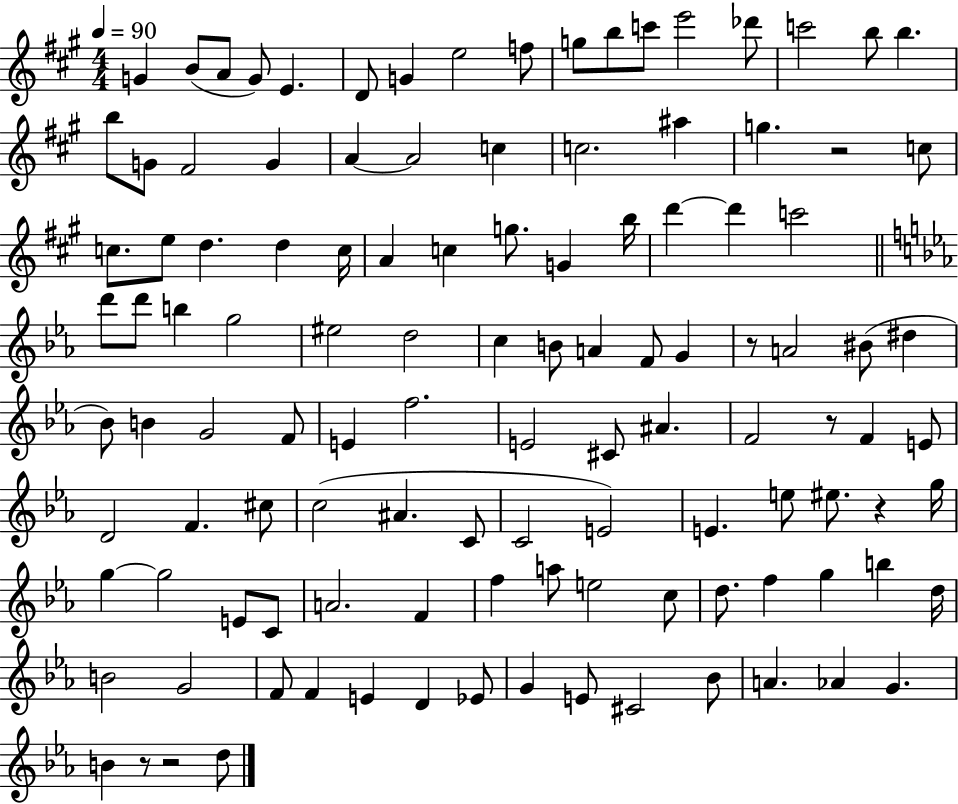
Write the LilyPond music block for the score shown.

{
  \clef treble
  \numericTimeSignature
  \time 4/4
  \key a \major
  \tempo 4 = 90
  g'4 b'8( a'8 g'8) e'4. | d'8 g'4 e''2 f''8 | g''8 b''8 c'''8 e'''2 des'''8 | c'''2 b''8 b''4. | \break b''8 g'8 fis'2 g'4 | a'4~ a'2 c''4 | c''2. ais''4 | g''4. r2 c''8 | \break c''8. e''8 d''4. d''4 c''16 | a'4 c''4 g''8. g'4 b''16 | d'''4~ d'''4 c'''2 | \bar "||" \break \key c \minor d'''8 d'''8 b''4 g''2 | eis''2 d''2 | c''4 b'8 a'4 f'8 g'4 | r8 a'2 bis'8( dis''4 | \break bes'8) b'4 g'2 f'8 | e'4 f''2. | e'2 cis'8 ais'4. | f'2 r8 f'4 e'8 | \break d'2 f'4. cis''8 | c''2( ais'4. c'8 | c'2 e'2) | e'4. e''8 eis''8. r4 g''16 | \break g''4~ g''2 e'8 c'8 | a'2. f'4 | f''4 a''8 e''2 c''8 | d''8. f''4 g''4 b''4 d''16 | \break b'2 g'2 | f'8 f'4 e'4 d'4 ees'8 | g'4 e'8 cis'2 bes'8 | a'4. aes'4 g'4. | \break b'4 r8 r2 d''8 | \bar "|."
}